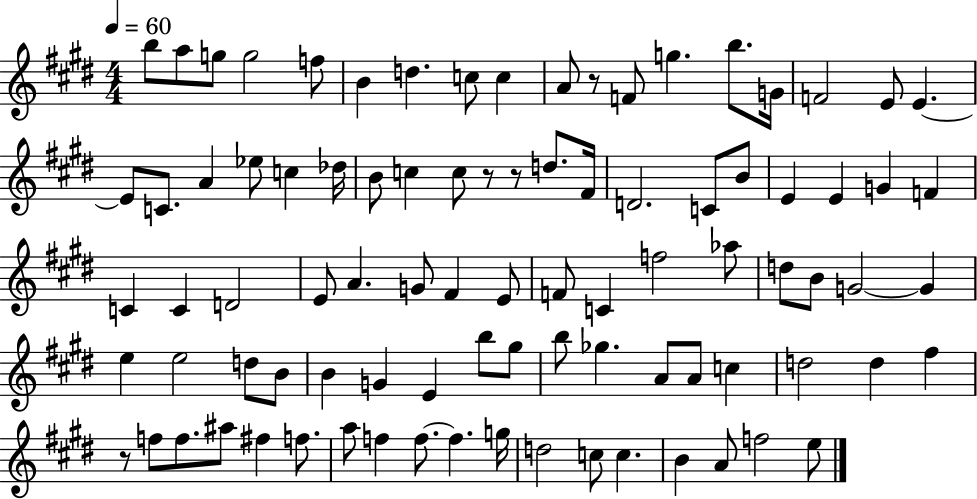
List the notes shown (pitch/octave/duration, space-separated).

B5/e A5/e G5/e G5/h F5/e B4/q D5/q. C5/e C5/q A4/e R/e F4/e G5/q. B5/e. G4/s F4/h E4/e E4/q. E4/e C4/e. A4/q Eb5/e C5/q Db5/s B4/e C5/q C5/e R/e R/e D5/e. F#4/s D4/h. C4/e B4/e E4/q E4/q G4/q F4/q C4/q C4/q D4/h E4/e A4/q. G4/e F#4/q E4/e F4/e C4/q F5/h Ab5/e D5/e B4/e G4/h G4/q E5/q E5/h D5/e B4/e B4/q G4/q E4/q B5/e G#5/e B5/e Gb5/q. A4/e A4/e C5/q D5/h D5/q F#5/q R/e F5/e F5/e. A#5/e F#5/q F5/e. A5/e F5/q F5/e. F5/q. G5/s D5/h C5/e C5/q. B4/q A4/e F5/h E5/e